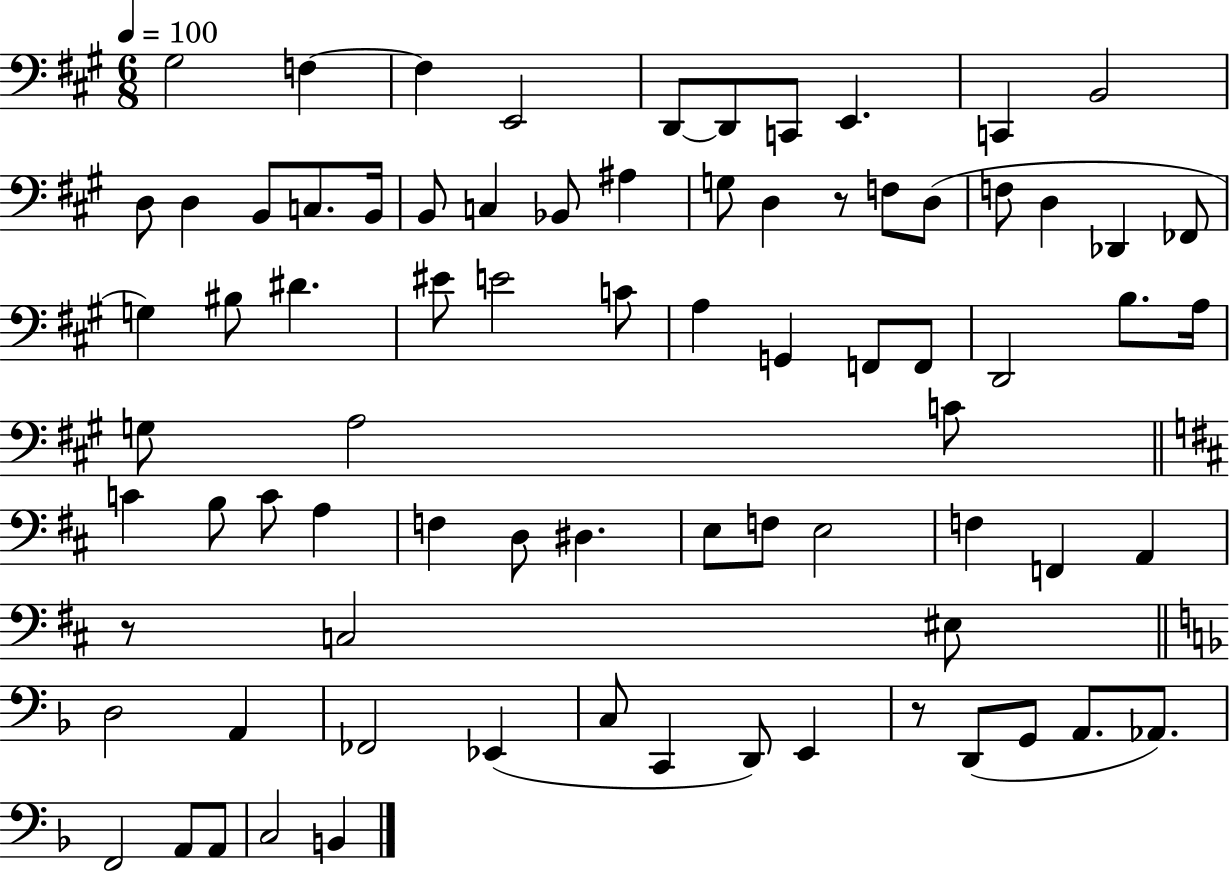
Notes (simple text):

G#3/h F3/q F3/q E2/h D2/e D2/e C2/e E2/q. C2/q B2/h D3/e D3/q B2/e C3/e. B2/s B2/e C3/q Bb2/e A#3/q G3/e D3/q R/e F3/e D3/e F3/e D3/q Db2/q Fb2/e G3/q B#3/e D#4/q. E#4/e E4/h C4/e A3/q G2/q F2/e F2/e D2/h B3/e. A3/s G3/e A3/h C4/e C4/q B3/e C4/e A3/q F3/q D3/e D#3/q. E3/e F3/e E3/h F3/q F2/q A2/q R/e C3/h E#3/e D3/h A2/q Fb2/h Eb2/q C3/e C2/q D2/e E2/q R/e D2/e G2/e A2/e. Ab2/e. F2/h A2/e A2/e C3/h B2/q